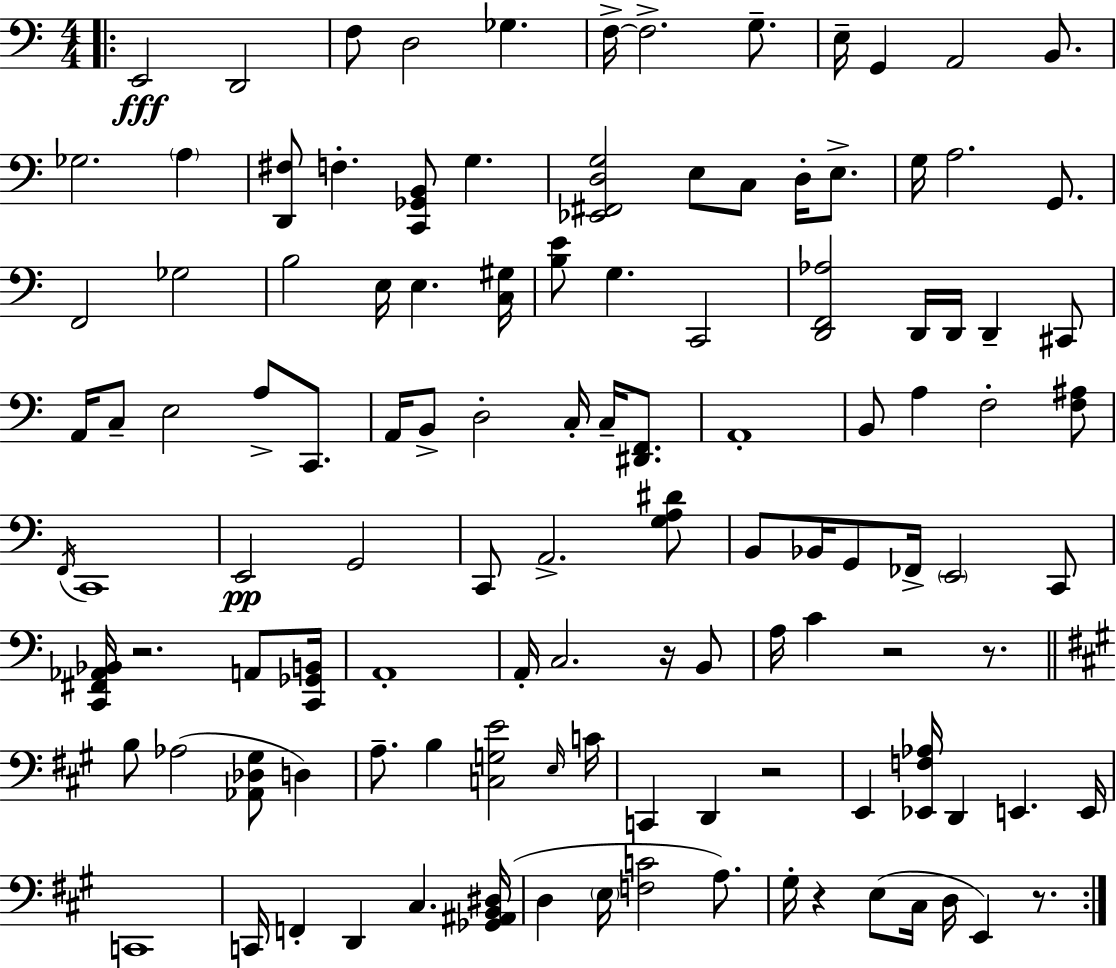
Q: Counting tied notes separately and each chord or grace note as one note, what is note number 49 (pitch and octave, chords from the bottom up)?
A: C3